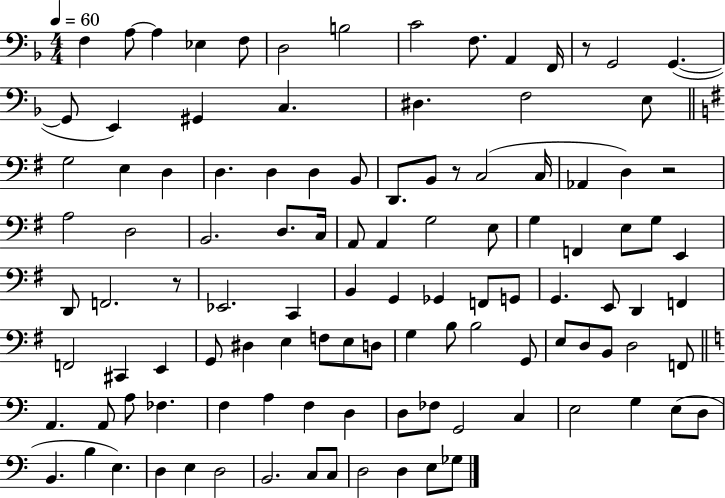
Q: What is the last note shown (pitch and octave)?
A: Gb3